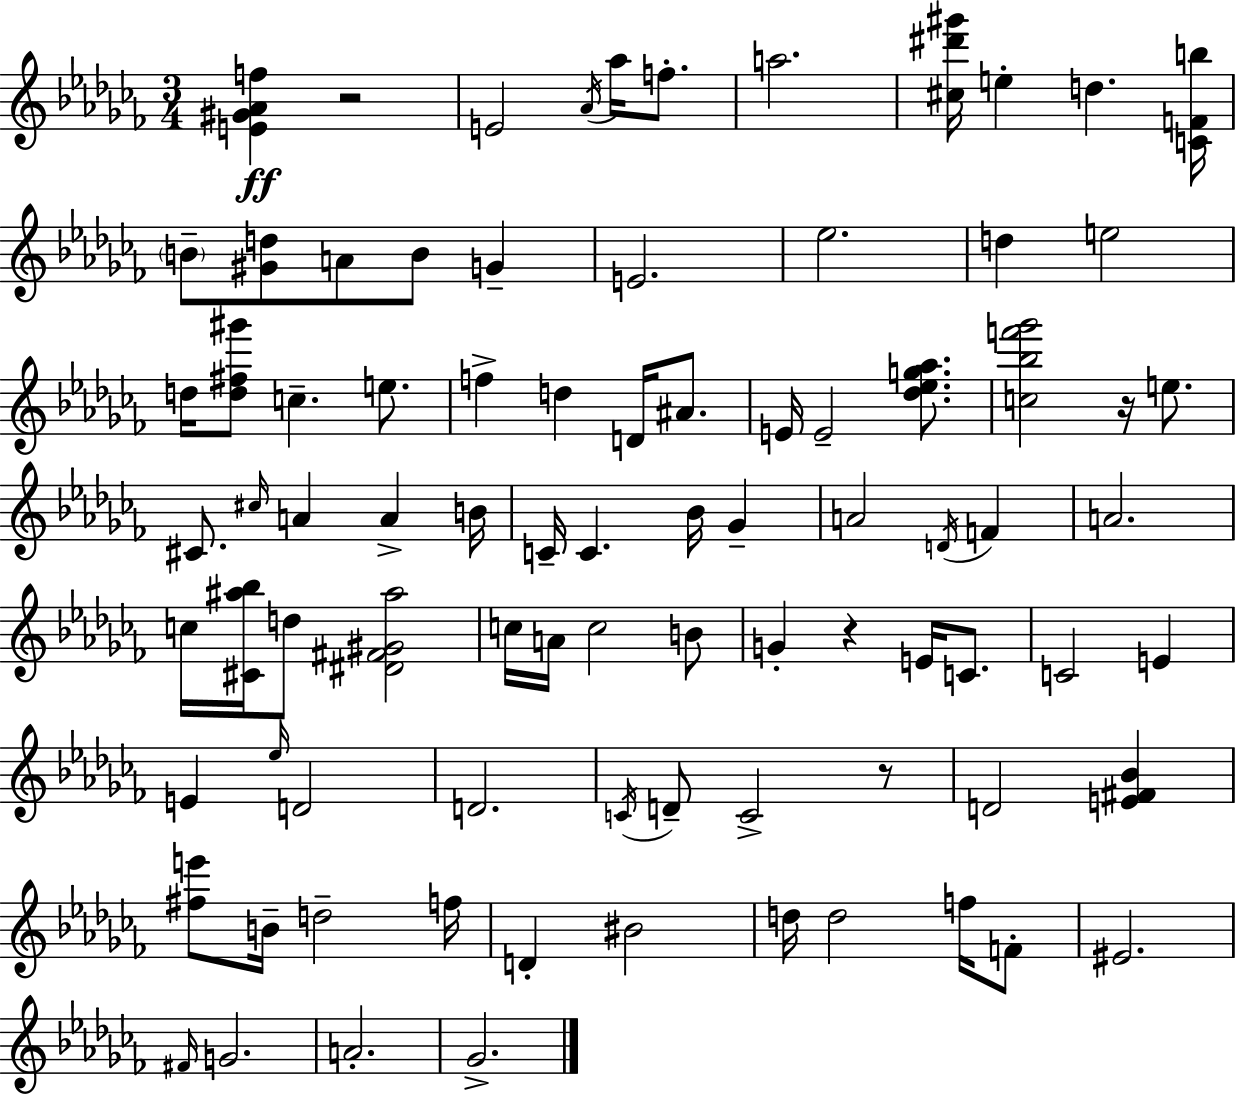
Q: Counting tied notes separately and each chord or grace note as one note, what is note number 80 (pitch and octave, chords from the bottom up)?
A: G4